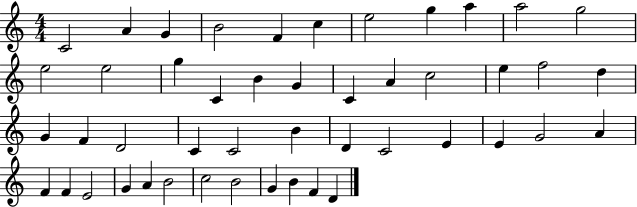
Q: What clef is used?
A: treble